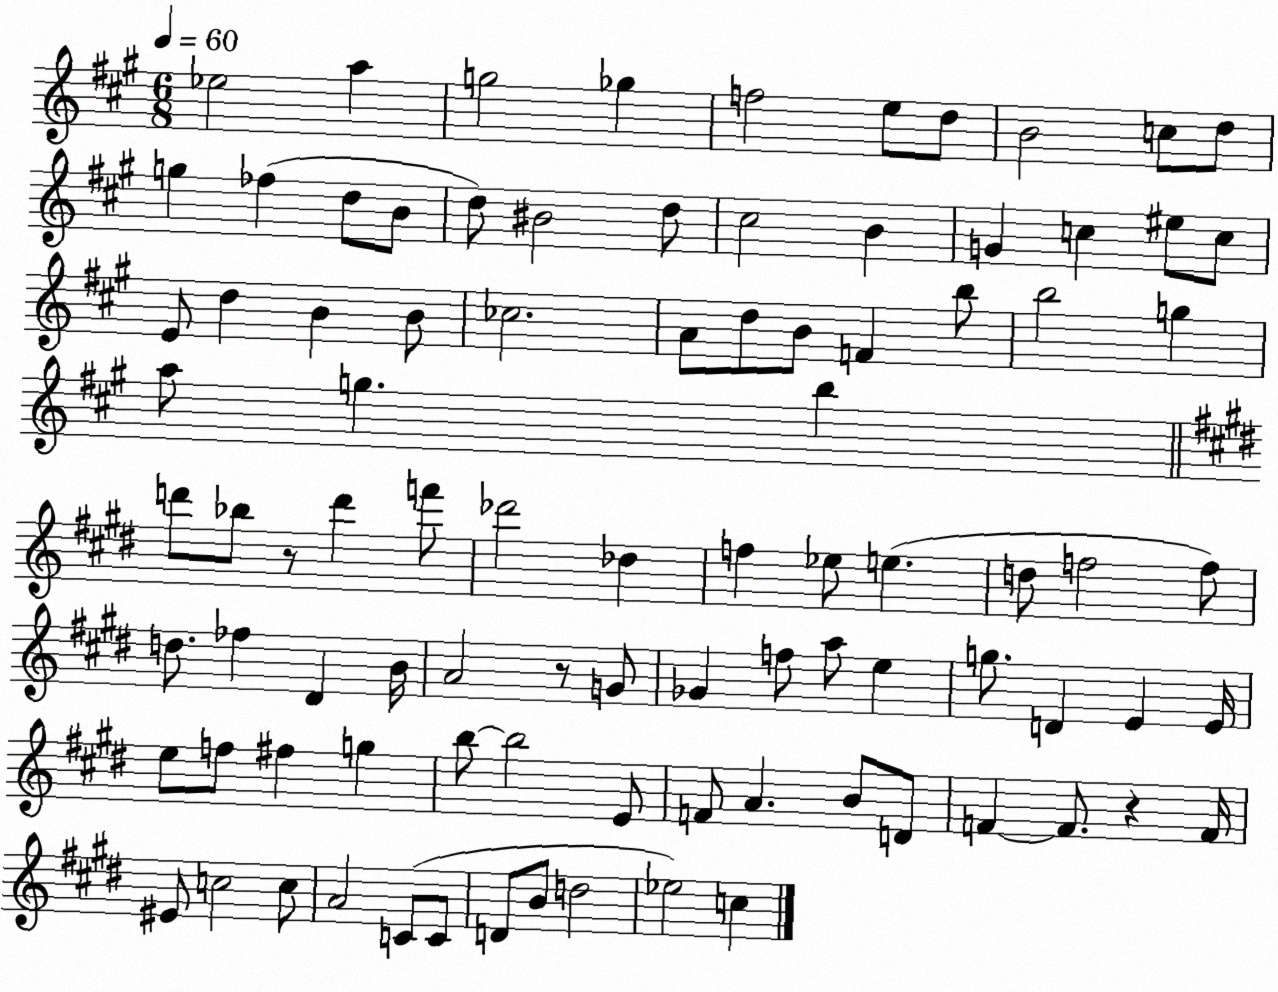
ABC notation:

X:1
T:
M:6/8
L:1/8
Q:1/4=60
K:A
_e4 a2 | =g4 _g2 | =f4 e d | B4 =c d |
=g2 (_f2 d B | d) ^B4 d | c4 B2 | =G2 =c2 ^e =c |
E d2 B2 B | _c6 | A d B =F2 b | b4 =g2 |
a =g3 b2 ||
K:E
=d' _b z =d'2 =f' | _d'4 _d2 | =f2 _e (=e3 | =d =f4 =f) |
=d3/2 _f2 ^D2 B/2 | A4 z =G | _G2 =f a e2 | =g3/2 =D2 E2 E/2 |
e =f ^f2 =g2 | b- b4 E | =F A3 B =D | =F2- =F3/2 z2 =F/2 |
^E =c4 =c | A4 (=C =C | =D B =d4 | _e4) =c2 |]